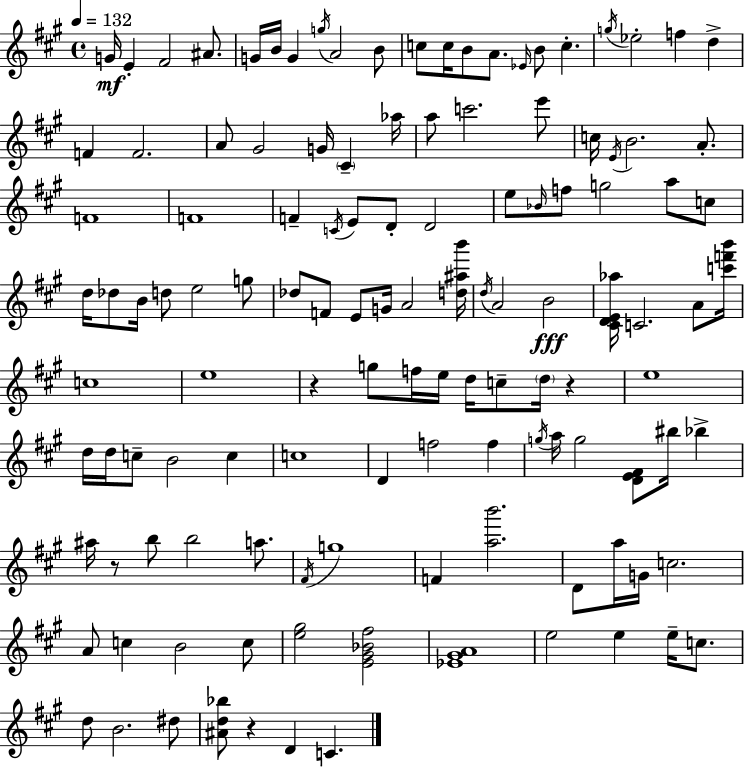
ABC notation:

X:1
T:
M:C
L:1/8
Q:1/4=132
K:A
!mf!=G/2 .E2 F4 ^A3/2 | =G/2 B/2 =G2 {/=g/2} A4 B | =c =c/2 B A3/2 {_E/2} B .=c3 | {/=g/2} ._e4 =f2 !accent!d2 |
=F2 =F6 | A G4 =G/2 !tenuto!C2 _a/2 | a =c'6 e' | =c/2 {/E/2} B6 .A3/2 |
=F8 | =F8 | !tenuto!=F2 {/=C/2} E .D D4 | e {_B/2} =f =g4 a =c |
d/2 _d B/2 =d e4 =g | _d =F E =G/2 A4 [=d^ab']/2 | {/d/2} A4 !fff!B4 | [CDE_a]/2 =C6 =A [=c'=f'b']/2 |
=c8 | e8 | z2 =g =f/2 e/2 d/2 !tenuto!=c d/2 z2 | e8 |
d/2 d/2 !tenuto!=c B4 =c2 | =c8 | D2 =f4 =f2 | {/=g/2} a/2 =g4 [DEF] ^b/2 !accent!_b2 |
^a/2 z b b4 =a3/2 | {/F/2} =g8 | =F2 [ab']6 | D a/2 =G/2 =c6 |
A =c2 B4 =c | [eg]4 [EG_Bf]4 | [_EGA]8 | e4 e2 !tenuto!e/2 =c3/2 |
d B6 ^d | [^Ad_b] z2 D2 =C3 |]